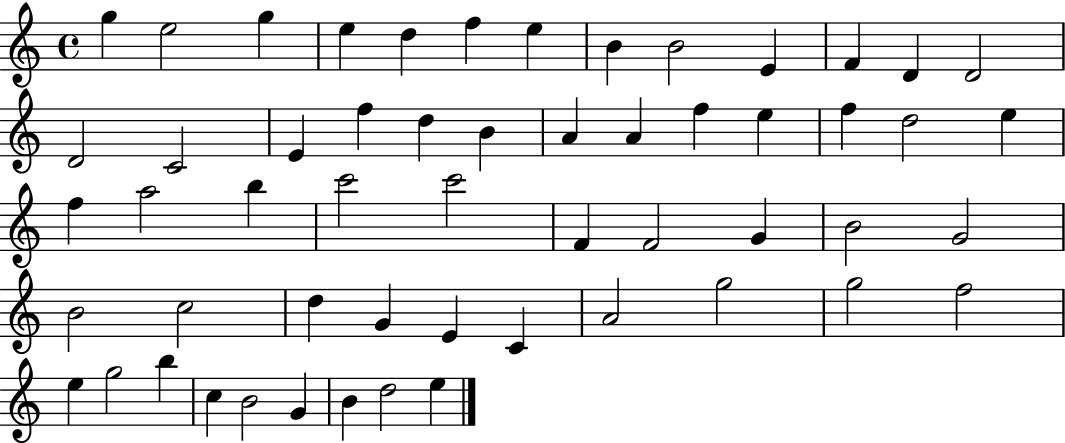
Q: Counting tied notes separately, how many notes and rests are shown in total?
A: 55